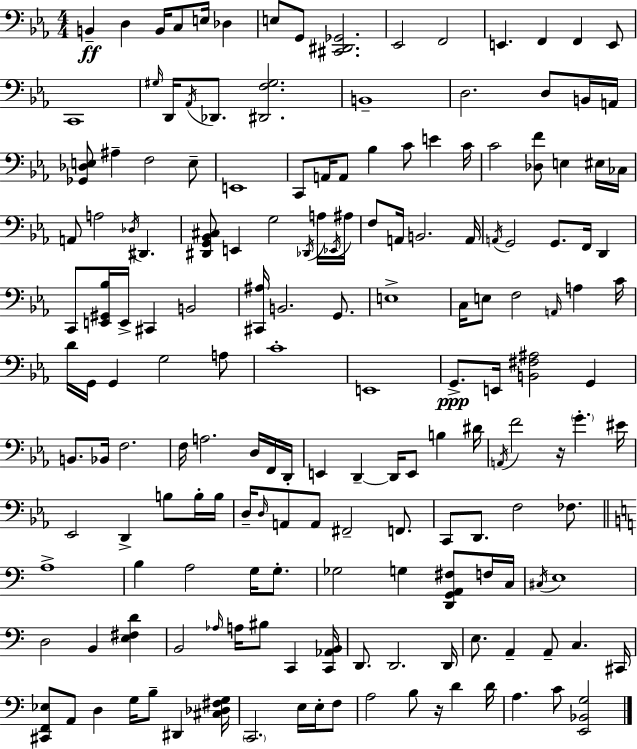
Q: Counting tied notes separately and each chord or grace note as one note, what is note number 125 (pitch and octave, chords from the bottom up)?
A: A3